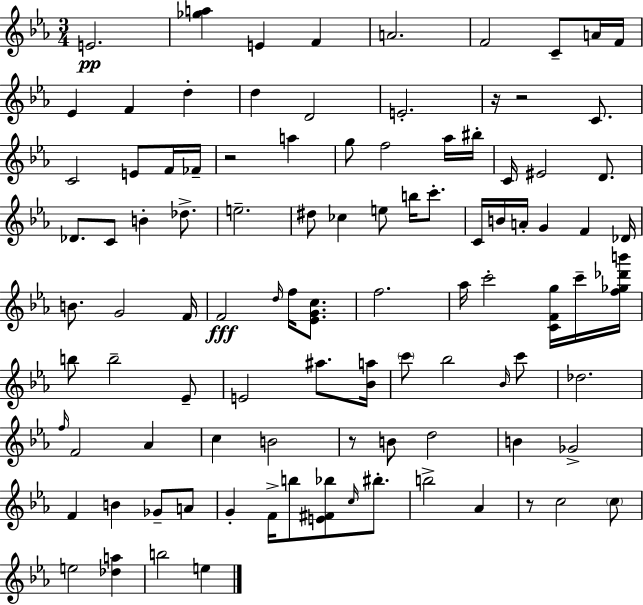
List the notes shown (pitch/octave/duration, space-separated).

E4/h. [Gb5,A5]/q E4/q F4/q A4/h. F4/h C4/e A4/s F4/s Eb4/q F4/q D5/q D5/q D4/h E4/h. R/s R/h C4/e. C4/h E4/e F4/s Fb4/s R/h A5/q G5/e F5/h Ab5/s B#5/s C4/s E#4/h D4/e. Db4/e. C4/e B4/q Db5/e. E5/h. D#5/e Cb5/q E5/e B5/s C6/e. C4/s B4/s A4/s G4/q F4/q Db4/s B4/e. G4/h F4/s F4/h {D5/s} F5/s [Eb4,G4,C5]/e. F5/h. Ab5/s C6/h [C4,F4,G5]/s C6/s [F5,Gb5,Db6,B6]/s B5/e B5/h Eb4/e E4/h A#5/e. [Bb4,A5]/s C6/e Bb5/h {Bb4/s} C6/e Db5/h. {F5/s} F4/h Ab4/q C5/q B4/h R/e B4/e D5/h B4/q Gb4/h F4/q B4/q Gb4/e A4/e G4/q F4/s B5/e [E4,F#4,Bb5]/e {C5/s} B#5/e. B5/h Ab4/q R/e C5/h C5/e E5/h [Db5,A5]/q B5/h E5/q